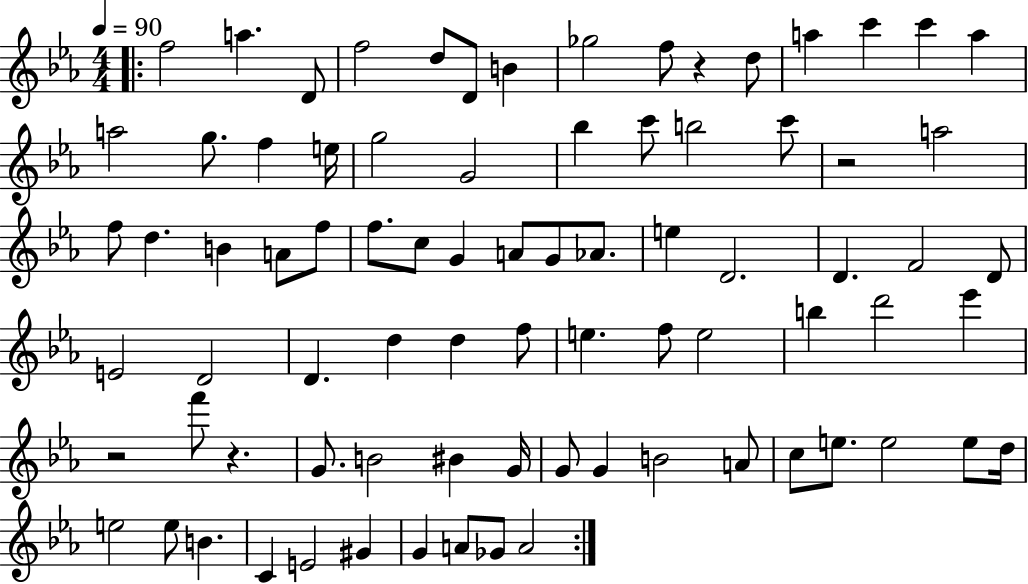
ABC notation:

X:1
T:
M:4/4
L:1/8
Q:1/4=90
K:Eb
|: f4 =a3 D | f4 d D =B2 | _g4 f z2 d | =a2 c'2 c'2 =a2 |
=a4 g3/2 f2 =e/2 | g4 G4 | b2 c' =b4 c' | z4 =a4 |
f d3 =B2 =A f | f3/2 c G2 =A G _A3/2 | =e2 D6 | D3 F4 D |
=E4 D4 | D3 d2 d2 f | =e3 f =e4 | =b2 d'4 e'2 |
z4 f' z3 | G3/2 =B4 ^B2 G/2 | G G2 =B4 =A | c =e3/2 =e4 =e d/2 |
=e4 =e =B3 | C2 =E4 ^G2 | G2 =A _G =A4 :|